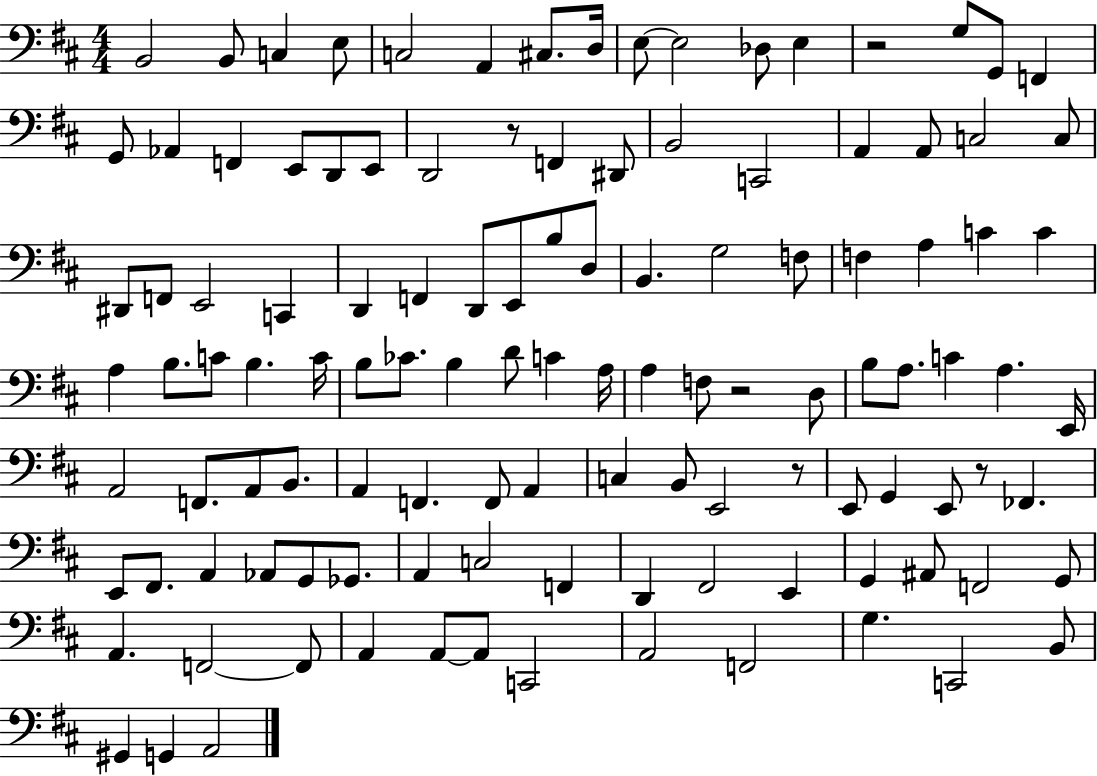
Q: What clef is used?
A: bass